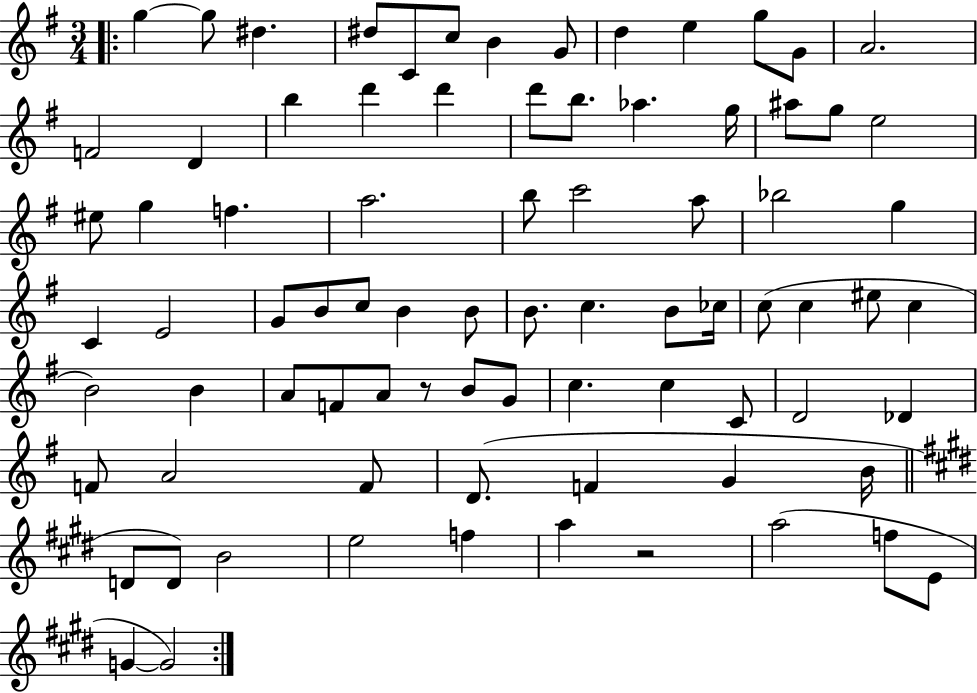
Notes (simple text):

G5/q G5/e D#5/q. D#5/e C4/e C5/e B4/q G4/e D5/q E5/q G5/e G4/e A4/h. F4/h D4/q B5/q D6/q D6/q D6/e B5/e. Ab5/q. G5/s A#5/e G5/e E5/h E#5/e G5/q F5/q. A5/h. B5/e C6/h A5/e Bb5/h G5/q C4/q E4/h G4/e B4/e C5/e B4/q B4/e B4/e. C5/q. B4/e Cb5/s C5/e C5/q E#5/e C5/q B4/h B4/q A4/e F4/e A4/e R/e B4/e G4/e C5/q. C5/q C4/e D4/h Db4/q F4/e A4/h F4/e D4/e. F4/q G4/q B4/s D4/e D4/e B4/h E5/h F5/q A5/q R/h A5/h F5/e E4/e G4/q G4/h